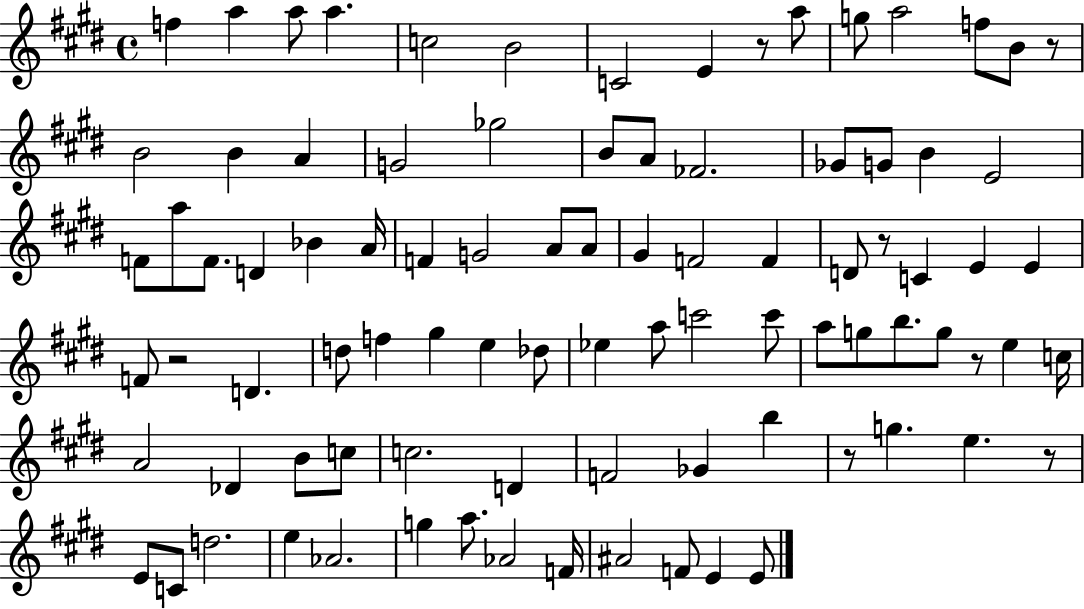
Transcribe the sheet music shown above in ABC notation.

X:1
T:
M:C
L:1/8
K:E
=f2 a2 a a3 | =c4 B4 | =C4 E2 z a | =g a4 =f B z |
B4 B2 A2 | =G4 _g4 | B A _F6 | _G =G B2 E4 |
=F a =F3/2 =D2 _B2 A/2 | =F2 =G4 A A | G2 =F4 =F2 | =D z =C2 E2 E2 |
=F z4 =D3 | =d =f2 g2 e2 _d | _e2 a =c'4 =c' | a =g b3/2 =g z e2 =c/2 |
A4 _D2 B =c | =c6 =D2 | =F4 _G2 b2 | z =g3 e3 z |
E =C =d6 | e2 _A6 | =g2 a3/2 _A4 =F/2 | ^A4 =F E2 E |]